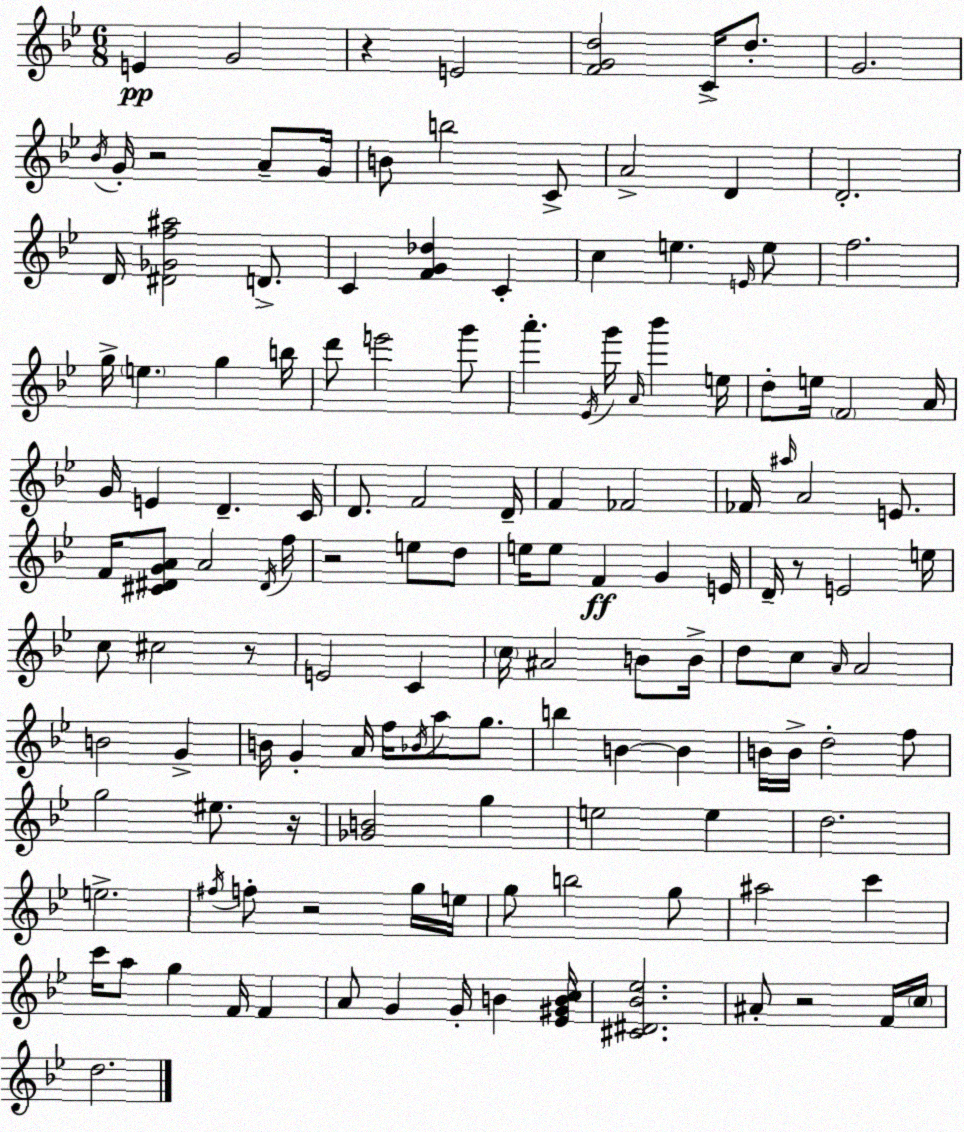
X:1
T:
M:6/8
L:1/8
K:Gm
!pp!=E2 G4 | z2 =E4 | [FGd]4 !accent!C/2 .d3/2 | G6 |
{/B/2} .G/2 z4 !tenuto!A G/2 | =B =b4 !accent!C | !accent!A4 D2 | .D6 |
D/2 [^D_Gf^a]4 !accent!=D3/2 | C2 [FG_d]2 .C2 | c2 =e3 {=E/2} =e | f6 |
!accent!g/2 =e3 g2 =b/2 | d' =e'4 g' | .a'3 {/E/2} g'/2 {A/2} b'2 =e/2 | .d =e/2 F4 A/2 |
G/2 =E2 !tenuto!D3 C/2 | D3/2 F4 !tenuto!D/2 | F2 _F4 | _F/2 {^a/2} =A4 =E3/2 |
F/2 [^C^DGA] A4 {/^D/2} f/2 | z4 =e d | =e/2 =e !ff!F2 G2 =E/2 | !tenuto!D/2 z =E4 =e/2 |
c ^c4 z | =E4 C2 | c/2 ^A4 =B !accent!=B/2 | d c {A/2} A4 |
=B4 !accent!G2 | =B/2 .G2 A/2 f/2 {/_B/2} a g3/2 | =b2 =B2- =B2 | =B/2 !accent!=B/2 .d4 f |
g4 ^e3/2 z/2 | [_G=B]4 =g2 | =e4 =e2 | d6 |
!accent!=e6 | {/^f/2} .=f z4 g/2 =e/2 | g =b4 g | ^a4 c'2 |
c'/2 a g2 F/2 F2 | A G2 .G/2 =B2 [E^G=Bc]/2 | [^C^DBe]6 | .^A z4 F/2 c/2 |
d6 |]